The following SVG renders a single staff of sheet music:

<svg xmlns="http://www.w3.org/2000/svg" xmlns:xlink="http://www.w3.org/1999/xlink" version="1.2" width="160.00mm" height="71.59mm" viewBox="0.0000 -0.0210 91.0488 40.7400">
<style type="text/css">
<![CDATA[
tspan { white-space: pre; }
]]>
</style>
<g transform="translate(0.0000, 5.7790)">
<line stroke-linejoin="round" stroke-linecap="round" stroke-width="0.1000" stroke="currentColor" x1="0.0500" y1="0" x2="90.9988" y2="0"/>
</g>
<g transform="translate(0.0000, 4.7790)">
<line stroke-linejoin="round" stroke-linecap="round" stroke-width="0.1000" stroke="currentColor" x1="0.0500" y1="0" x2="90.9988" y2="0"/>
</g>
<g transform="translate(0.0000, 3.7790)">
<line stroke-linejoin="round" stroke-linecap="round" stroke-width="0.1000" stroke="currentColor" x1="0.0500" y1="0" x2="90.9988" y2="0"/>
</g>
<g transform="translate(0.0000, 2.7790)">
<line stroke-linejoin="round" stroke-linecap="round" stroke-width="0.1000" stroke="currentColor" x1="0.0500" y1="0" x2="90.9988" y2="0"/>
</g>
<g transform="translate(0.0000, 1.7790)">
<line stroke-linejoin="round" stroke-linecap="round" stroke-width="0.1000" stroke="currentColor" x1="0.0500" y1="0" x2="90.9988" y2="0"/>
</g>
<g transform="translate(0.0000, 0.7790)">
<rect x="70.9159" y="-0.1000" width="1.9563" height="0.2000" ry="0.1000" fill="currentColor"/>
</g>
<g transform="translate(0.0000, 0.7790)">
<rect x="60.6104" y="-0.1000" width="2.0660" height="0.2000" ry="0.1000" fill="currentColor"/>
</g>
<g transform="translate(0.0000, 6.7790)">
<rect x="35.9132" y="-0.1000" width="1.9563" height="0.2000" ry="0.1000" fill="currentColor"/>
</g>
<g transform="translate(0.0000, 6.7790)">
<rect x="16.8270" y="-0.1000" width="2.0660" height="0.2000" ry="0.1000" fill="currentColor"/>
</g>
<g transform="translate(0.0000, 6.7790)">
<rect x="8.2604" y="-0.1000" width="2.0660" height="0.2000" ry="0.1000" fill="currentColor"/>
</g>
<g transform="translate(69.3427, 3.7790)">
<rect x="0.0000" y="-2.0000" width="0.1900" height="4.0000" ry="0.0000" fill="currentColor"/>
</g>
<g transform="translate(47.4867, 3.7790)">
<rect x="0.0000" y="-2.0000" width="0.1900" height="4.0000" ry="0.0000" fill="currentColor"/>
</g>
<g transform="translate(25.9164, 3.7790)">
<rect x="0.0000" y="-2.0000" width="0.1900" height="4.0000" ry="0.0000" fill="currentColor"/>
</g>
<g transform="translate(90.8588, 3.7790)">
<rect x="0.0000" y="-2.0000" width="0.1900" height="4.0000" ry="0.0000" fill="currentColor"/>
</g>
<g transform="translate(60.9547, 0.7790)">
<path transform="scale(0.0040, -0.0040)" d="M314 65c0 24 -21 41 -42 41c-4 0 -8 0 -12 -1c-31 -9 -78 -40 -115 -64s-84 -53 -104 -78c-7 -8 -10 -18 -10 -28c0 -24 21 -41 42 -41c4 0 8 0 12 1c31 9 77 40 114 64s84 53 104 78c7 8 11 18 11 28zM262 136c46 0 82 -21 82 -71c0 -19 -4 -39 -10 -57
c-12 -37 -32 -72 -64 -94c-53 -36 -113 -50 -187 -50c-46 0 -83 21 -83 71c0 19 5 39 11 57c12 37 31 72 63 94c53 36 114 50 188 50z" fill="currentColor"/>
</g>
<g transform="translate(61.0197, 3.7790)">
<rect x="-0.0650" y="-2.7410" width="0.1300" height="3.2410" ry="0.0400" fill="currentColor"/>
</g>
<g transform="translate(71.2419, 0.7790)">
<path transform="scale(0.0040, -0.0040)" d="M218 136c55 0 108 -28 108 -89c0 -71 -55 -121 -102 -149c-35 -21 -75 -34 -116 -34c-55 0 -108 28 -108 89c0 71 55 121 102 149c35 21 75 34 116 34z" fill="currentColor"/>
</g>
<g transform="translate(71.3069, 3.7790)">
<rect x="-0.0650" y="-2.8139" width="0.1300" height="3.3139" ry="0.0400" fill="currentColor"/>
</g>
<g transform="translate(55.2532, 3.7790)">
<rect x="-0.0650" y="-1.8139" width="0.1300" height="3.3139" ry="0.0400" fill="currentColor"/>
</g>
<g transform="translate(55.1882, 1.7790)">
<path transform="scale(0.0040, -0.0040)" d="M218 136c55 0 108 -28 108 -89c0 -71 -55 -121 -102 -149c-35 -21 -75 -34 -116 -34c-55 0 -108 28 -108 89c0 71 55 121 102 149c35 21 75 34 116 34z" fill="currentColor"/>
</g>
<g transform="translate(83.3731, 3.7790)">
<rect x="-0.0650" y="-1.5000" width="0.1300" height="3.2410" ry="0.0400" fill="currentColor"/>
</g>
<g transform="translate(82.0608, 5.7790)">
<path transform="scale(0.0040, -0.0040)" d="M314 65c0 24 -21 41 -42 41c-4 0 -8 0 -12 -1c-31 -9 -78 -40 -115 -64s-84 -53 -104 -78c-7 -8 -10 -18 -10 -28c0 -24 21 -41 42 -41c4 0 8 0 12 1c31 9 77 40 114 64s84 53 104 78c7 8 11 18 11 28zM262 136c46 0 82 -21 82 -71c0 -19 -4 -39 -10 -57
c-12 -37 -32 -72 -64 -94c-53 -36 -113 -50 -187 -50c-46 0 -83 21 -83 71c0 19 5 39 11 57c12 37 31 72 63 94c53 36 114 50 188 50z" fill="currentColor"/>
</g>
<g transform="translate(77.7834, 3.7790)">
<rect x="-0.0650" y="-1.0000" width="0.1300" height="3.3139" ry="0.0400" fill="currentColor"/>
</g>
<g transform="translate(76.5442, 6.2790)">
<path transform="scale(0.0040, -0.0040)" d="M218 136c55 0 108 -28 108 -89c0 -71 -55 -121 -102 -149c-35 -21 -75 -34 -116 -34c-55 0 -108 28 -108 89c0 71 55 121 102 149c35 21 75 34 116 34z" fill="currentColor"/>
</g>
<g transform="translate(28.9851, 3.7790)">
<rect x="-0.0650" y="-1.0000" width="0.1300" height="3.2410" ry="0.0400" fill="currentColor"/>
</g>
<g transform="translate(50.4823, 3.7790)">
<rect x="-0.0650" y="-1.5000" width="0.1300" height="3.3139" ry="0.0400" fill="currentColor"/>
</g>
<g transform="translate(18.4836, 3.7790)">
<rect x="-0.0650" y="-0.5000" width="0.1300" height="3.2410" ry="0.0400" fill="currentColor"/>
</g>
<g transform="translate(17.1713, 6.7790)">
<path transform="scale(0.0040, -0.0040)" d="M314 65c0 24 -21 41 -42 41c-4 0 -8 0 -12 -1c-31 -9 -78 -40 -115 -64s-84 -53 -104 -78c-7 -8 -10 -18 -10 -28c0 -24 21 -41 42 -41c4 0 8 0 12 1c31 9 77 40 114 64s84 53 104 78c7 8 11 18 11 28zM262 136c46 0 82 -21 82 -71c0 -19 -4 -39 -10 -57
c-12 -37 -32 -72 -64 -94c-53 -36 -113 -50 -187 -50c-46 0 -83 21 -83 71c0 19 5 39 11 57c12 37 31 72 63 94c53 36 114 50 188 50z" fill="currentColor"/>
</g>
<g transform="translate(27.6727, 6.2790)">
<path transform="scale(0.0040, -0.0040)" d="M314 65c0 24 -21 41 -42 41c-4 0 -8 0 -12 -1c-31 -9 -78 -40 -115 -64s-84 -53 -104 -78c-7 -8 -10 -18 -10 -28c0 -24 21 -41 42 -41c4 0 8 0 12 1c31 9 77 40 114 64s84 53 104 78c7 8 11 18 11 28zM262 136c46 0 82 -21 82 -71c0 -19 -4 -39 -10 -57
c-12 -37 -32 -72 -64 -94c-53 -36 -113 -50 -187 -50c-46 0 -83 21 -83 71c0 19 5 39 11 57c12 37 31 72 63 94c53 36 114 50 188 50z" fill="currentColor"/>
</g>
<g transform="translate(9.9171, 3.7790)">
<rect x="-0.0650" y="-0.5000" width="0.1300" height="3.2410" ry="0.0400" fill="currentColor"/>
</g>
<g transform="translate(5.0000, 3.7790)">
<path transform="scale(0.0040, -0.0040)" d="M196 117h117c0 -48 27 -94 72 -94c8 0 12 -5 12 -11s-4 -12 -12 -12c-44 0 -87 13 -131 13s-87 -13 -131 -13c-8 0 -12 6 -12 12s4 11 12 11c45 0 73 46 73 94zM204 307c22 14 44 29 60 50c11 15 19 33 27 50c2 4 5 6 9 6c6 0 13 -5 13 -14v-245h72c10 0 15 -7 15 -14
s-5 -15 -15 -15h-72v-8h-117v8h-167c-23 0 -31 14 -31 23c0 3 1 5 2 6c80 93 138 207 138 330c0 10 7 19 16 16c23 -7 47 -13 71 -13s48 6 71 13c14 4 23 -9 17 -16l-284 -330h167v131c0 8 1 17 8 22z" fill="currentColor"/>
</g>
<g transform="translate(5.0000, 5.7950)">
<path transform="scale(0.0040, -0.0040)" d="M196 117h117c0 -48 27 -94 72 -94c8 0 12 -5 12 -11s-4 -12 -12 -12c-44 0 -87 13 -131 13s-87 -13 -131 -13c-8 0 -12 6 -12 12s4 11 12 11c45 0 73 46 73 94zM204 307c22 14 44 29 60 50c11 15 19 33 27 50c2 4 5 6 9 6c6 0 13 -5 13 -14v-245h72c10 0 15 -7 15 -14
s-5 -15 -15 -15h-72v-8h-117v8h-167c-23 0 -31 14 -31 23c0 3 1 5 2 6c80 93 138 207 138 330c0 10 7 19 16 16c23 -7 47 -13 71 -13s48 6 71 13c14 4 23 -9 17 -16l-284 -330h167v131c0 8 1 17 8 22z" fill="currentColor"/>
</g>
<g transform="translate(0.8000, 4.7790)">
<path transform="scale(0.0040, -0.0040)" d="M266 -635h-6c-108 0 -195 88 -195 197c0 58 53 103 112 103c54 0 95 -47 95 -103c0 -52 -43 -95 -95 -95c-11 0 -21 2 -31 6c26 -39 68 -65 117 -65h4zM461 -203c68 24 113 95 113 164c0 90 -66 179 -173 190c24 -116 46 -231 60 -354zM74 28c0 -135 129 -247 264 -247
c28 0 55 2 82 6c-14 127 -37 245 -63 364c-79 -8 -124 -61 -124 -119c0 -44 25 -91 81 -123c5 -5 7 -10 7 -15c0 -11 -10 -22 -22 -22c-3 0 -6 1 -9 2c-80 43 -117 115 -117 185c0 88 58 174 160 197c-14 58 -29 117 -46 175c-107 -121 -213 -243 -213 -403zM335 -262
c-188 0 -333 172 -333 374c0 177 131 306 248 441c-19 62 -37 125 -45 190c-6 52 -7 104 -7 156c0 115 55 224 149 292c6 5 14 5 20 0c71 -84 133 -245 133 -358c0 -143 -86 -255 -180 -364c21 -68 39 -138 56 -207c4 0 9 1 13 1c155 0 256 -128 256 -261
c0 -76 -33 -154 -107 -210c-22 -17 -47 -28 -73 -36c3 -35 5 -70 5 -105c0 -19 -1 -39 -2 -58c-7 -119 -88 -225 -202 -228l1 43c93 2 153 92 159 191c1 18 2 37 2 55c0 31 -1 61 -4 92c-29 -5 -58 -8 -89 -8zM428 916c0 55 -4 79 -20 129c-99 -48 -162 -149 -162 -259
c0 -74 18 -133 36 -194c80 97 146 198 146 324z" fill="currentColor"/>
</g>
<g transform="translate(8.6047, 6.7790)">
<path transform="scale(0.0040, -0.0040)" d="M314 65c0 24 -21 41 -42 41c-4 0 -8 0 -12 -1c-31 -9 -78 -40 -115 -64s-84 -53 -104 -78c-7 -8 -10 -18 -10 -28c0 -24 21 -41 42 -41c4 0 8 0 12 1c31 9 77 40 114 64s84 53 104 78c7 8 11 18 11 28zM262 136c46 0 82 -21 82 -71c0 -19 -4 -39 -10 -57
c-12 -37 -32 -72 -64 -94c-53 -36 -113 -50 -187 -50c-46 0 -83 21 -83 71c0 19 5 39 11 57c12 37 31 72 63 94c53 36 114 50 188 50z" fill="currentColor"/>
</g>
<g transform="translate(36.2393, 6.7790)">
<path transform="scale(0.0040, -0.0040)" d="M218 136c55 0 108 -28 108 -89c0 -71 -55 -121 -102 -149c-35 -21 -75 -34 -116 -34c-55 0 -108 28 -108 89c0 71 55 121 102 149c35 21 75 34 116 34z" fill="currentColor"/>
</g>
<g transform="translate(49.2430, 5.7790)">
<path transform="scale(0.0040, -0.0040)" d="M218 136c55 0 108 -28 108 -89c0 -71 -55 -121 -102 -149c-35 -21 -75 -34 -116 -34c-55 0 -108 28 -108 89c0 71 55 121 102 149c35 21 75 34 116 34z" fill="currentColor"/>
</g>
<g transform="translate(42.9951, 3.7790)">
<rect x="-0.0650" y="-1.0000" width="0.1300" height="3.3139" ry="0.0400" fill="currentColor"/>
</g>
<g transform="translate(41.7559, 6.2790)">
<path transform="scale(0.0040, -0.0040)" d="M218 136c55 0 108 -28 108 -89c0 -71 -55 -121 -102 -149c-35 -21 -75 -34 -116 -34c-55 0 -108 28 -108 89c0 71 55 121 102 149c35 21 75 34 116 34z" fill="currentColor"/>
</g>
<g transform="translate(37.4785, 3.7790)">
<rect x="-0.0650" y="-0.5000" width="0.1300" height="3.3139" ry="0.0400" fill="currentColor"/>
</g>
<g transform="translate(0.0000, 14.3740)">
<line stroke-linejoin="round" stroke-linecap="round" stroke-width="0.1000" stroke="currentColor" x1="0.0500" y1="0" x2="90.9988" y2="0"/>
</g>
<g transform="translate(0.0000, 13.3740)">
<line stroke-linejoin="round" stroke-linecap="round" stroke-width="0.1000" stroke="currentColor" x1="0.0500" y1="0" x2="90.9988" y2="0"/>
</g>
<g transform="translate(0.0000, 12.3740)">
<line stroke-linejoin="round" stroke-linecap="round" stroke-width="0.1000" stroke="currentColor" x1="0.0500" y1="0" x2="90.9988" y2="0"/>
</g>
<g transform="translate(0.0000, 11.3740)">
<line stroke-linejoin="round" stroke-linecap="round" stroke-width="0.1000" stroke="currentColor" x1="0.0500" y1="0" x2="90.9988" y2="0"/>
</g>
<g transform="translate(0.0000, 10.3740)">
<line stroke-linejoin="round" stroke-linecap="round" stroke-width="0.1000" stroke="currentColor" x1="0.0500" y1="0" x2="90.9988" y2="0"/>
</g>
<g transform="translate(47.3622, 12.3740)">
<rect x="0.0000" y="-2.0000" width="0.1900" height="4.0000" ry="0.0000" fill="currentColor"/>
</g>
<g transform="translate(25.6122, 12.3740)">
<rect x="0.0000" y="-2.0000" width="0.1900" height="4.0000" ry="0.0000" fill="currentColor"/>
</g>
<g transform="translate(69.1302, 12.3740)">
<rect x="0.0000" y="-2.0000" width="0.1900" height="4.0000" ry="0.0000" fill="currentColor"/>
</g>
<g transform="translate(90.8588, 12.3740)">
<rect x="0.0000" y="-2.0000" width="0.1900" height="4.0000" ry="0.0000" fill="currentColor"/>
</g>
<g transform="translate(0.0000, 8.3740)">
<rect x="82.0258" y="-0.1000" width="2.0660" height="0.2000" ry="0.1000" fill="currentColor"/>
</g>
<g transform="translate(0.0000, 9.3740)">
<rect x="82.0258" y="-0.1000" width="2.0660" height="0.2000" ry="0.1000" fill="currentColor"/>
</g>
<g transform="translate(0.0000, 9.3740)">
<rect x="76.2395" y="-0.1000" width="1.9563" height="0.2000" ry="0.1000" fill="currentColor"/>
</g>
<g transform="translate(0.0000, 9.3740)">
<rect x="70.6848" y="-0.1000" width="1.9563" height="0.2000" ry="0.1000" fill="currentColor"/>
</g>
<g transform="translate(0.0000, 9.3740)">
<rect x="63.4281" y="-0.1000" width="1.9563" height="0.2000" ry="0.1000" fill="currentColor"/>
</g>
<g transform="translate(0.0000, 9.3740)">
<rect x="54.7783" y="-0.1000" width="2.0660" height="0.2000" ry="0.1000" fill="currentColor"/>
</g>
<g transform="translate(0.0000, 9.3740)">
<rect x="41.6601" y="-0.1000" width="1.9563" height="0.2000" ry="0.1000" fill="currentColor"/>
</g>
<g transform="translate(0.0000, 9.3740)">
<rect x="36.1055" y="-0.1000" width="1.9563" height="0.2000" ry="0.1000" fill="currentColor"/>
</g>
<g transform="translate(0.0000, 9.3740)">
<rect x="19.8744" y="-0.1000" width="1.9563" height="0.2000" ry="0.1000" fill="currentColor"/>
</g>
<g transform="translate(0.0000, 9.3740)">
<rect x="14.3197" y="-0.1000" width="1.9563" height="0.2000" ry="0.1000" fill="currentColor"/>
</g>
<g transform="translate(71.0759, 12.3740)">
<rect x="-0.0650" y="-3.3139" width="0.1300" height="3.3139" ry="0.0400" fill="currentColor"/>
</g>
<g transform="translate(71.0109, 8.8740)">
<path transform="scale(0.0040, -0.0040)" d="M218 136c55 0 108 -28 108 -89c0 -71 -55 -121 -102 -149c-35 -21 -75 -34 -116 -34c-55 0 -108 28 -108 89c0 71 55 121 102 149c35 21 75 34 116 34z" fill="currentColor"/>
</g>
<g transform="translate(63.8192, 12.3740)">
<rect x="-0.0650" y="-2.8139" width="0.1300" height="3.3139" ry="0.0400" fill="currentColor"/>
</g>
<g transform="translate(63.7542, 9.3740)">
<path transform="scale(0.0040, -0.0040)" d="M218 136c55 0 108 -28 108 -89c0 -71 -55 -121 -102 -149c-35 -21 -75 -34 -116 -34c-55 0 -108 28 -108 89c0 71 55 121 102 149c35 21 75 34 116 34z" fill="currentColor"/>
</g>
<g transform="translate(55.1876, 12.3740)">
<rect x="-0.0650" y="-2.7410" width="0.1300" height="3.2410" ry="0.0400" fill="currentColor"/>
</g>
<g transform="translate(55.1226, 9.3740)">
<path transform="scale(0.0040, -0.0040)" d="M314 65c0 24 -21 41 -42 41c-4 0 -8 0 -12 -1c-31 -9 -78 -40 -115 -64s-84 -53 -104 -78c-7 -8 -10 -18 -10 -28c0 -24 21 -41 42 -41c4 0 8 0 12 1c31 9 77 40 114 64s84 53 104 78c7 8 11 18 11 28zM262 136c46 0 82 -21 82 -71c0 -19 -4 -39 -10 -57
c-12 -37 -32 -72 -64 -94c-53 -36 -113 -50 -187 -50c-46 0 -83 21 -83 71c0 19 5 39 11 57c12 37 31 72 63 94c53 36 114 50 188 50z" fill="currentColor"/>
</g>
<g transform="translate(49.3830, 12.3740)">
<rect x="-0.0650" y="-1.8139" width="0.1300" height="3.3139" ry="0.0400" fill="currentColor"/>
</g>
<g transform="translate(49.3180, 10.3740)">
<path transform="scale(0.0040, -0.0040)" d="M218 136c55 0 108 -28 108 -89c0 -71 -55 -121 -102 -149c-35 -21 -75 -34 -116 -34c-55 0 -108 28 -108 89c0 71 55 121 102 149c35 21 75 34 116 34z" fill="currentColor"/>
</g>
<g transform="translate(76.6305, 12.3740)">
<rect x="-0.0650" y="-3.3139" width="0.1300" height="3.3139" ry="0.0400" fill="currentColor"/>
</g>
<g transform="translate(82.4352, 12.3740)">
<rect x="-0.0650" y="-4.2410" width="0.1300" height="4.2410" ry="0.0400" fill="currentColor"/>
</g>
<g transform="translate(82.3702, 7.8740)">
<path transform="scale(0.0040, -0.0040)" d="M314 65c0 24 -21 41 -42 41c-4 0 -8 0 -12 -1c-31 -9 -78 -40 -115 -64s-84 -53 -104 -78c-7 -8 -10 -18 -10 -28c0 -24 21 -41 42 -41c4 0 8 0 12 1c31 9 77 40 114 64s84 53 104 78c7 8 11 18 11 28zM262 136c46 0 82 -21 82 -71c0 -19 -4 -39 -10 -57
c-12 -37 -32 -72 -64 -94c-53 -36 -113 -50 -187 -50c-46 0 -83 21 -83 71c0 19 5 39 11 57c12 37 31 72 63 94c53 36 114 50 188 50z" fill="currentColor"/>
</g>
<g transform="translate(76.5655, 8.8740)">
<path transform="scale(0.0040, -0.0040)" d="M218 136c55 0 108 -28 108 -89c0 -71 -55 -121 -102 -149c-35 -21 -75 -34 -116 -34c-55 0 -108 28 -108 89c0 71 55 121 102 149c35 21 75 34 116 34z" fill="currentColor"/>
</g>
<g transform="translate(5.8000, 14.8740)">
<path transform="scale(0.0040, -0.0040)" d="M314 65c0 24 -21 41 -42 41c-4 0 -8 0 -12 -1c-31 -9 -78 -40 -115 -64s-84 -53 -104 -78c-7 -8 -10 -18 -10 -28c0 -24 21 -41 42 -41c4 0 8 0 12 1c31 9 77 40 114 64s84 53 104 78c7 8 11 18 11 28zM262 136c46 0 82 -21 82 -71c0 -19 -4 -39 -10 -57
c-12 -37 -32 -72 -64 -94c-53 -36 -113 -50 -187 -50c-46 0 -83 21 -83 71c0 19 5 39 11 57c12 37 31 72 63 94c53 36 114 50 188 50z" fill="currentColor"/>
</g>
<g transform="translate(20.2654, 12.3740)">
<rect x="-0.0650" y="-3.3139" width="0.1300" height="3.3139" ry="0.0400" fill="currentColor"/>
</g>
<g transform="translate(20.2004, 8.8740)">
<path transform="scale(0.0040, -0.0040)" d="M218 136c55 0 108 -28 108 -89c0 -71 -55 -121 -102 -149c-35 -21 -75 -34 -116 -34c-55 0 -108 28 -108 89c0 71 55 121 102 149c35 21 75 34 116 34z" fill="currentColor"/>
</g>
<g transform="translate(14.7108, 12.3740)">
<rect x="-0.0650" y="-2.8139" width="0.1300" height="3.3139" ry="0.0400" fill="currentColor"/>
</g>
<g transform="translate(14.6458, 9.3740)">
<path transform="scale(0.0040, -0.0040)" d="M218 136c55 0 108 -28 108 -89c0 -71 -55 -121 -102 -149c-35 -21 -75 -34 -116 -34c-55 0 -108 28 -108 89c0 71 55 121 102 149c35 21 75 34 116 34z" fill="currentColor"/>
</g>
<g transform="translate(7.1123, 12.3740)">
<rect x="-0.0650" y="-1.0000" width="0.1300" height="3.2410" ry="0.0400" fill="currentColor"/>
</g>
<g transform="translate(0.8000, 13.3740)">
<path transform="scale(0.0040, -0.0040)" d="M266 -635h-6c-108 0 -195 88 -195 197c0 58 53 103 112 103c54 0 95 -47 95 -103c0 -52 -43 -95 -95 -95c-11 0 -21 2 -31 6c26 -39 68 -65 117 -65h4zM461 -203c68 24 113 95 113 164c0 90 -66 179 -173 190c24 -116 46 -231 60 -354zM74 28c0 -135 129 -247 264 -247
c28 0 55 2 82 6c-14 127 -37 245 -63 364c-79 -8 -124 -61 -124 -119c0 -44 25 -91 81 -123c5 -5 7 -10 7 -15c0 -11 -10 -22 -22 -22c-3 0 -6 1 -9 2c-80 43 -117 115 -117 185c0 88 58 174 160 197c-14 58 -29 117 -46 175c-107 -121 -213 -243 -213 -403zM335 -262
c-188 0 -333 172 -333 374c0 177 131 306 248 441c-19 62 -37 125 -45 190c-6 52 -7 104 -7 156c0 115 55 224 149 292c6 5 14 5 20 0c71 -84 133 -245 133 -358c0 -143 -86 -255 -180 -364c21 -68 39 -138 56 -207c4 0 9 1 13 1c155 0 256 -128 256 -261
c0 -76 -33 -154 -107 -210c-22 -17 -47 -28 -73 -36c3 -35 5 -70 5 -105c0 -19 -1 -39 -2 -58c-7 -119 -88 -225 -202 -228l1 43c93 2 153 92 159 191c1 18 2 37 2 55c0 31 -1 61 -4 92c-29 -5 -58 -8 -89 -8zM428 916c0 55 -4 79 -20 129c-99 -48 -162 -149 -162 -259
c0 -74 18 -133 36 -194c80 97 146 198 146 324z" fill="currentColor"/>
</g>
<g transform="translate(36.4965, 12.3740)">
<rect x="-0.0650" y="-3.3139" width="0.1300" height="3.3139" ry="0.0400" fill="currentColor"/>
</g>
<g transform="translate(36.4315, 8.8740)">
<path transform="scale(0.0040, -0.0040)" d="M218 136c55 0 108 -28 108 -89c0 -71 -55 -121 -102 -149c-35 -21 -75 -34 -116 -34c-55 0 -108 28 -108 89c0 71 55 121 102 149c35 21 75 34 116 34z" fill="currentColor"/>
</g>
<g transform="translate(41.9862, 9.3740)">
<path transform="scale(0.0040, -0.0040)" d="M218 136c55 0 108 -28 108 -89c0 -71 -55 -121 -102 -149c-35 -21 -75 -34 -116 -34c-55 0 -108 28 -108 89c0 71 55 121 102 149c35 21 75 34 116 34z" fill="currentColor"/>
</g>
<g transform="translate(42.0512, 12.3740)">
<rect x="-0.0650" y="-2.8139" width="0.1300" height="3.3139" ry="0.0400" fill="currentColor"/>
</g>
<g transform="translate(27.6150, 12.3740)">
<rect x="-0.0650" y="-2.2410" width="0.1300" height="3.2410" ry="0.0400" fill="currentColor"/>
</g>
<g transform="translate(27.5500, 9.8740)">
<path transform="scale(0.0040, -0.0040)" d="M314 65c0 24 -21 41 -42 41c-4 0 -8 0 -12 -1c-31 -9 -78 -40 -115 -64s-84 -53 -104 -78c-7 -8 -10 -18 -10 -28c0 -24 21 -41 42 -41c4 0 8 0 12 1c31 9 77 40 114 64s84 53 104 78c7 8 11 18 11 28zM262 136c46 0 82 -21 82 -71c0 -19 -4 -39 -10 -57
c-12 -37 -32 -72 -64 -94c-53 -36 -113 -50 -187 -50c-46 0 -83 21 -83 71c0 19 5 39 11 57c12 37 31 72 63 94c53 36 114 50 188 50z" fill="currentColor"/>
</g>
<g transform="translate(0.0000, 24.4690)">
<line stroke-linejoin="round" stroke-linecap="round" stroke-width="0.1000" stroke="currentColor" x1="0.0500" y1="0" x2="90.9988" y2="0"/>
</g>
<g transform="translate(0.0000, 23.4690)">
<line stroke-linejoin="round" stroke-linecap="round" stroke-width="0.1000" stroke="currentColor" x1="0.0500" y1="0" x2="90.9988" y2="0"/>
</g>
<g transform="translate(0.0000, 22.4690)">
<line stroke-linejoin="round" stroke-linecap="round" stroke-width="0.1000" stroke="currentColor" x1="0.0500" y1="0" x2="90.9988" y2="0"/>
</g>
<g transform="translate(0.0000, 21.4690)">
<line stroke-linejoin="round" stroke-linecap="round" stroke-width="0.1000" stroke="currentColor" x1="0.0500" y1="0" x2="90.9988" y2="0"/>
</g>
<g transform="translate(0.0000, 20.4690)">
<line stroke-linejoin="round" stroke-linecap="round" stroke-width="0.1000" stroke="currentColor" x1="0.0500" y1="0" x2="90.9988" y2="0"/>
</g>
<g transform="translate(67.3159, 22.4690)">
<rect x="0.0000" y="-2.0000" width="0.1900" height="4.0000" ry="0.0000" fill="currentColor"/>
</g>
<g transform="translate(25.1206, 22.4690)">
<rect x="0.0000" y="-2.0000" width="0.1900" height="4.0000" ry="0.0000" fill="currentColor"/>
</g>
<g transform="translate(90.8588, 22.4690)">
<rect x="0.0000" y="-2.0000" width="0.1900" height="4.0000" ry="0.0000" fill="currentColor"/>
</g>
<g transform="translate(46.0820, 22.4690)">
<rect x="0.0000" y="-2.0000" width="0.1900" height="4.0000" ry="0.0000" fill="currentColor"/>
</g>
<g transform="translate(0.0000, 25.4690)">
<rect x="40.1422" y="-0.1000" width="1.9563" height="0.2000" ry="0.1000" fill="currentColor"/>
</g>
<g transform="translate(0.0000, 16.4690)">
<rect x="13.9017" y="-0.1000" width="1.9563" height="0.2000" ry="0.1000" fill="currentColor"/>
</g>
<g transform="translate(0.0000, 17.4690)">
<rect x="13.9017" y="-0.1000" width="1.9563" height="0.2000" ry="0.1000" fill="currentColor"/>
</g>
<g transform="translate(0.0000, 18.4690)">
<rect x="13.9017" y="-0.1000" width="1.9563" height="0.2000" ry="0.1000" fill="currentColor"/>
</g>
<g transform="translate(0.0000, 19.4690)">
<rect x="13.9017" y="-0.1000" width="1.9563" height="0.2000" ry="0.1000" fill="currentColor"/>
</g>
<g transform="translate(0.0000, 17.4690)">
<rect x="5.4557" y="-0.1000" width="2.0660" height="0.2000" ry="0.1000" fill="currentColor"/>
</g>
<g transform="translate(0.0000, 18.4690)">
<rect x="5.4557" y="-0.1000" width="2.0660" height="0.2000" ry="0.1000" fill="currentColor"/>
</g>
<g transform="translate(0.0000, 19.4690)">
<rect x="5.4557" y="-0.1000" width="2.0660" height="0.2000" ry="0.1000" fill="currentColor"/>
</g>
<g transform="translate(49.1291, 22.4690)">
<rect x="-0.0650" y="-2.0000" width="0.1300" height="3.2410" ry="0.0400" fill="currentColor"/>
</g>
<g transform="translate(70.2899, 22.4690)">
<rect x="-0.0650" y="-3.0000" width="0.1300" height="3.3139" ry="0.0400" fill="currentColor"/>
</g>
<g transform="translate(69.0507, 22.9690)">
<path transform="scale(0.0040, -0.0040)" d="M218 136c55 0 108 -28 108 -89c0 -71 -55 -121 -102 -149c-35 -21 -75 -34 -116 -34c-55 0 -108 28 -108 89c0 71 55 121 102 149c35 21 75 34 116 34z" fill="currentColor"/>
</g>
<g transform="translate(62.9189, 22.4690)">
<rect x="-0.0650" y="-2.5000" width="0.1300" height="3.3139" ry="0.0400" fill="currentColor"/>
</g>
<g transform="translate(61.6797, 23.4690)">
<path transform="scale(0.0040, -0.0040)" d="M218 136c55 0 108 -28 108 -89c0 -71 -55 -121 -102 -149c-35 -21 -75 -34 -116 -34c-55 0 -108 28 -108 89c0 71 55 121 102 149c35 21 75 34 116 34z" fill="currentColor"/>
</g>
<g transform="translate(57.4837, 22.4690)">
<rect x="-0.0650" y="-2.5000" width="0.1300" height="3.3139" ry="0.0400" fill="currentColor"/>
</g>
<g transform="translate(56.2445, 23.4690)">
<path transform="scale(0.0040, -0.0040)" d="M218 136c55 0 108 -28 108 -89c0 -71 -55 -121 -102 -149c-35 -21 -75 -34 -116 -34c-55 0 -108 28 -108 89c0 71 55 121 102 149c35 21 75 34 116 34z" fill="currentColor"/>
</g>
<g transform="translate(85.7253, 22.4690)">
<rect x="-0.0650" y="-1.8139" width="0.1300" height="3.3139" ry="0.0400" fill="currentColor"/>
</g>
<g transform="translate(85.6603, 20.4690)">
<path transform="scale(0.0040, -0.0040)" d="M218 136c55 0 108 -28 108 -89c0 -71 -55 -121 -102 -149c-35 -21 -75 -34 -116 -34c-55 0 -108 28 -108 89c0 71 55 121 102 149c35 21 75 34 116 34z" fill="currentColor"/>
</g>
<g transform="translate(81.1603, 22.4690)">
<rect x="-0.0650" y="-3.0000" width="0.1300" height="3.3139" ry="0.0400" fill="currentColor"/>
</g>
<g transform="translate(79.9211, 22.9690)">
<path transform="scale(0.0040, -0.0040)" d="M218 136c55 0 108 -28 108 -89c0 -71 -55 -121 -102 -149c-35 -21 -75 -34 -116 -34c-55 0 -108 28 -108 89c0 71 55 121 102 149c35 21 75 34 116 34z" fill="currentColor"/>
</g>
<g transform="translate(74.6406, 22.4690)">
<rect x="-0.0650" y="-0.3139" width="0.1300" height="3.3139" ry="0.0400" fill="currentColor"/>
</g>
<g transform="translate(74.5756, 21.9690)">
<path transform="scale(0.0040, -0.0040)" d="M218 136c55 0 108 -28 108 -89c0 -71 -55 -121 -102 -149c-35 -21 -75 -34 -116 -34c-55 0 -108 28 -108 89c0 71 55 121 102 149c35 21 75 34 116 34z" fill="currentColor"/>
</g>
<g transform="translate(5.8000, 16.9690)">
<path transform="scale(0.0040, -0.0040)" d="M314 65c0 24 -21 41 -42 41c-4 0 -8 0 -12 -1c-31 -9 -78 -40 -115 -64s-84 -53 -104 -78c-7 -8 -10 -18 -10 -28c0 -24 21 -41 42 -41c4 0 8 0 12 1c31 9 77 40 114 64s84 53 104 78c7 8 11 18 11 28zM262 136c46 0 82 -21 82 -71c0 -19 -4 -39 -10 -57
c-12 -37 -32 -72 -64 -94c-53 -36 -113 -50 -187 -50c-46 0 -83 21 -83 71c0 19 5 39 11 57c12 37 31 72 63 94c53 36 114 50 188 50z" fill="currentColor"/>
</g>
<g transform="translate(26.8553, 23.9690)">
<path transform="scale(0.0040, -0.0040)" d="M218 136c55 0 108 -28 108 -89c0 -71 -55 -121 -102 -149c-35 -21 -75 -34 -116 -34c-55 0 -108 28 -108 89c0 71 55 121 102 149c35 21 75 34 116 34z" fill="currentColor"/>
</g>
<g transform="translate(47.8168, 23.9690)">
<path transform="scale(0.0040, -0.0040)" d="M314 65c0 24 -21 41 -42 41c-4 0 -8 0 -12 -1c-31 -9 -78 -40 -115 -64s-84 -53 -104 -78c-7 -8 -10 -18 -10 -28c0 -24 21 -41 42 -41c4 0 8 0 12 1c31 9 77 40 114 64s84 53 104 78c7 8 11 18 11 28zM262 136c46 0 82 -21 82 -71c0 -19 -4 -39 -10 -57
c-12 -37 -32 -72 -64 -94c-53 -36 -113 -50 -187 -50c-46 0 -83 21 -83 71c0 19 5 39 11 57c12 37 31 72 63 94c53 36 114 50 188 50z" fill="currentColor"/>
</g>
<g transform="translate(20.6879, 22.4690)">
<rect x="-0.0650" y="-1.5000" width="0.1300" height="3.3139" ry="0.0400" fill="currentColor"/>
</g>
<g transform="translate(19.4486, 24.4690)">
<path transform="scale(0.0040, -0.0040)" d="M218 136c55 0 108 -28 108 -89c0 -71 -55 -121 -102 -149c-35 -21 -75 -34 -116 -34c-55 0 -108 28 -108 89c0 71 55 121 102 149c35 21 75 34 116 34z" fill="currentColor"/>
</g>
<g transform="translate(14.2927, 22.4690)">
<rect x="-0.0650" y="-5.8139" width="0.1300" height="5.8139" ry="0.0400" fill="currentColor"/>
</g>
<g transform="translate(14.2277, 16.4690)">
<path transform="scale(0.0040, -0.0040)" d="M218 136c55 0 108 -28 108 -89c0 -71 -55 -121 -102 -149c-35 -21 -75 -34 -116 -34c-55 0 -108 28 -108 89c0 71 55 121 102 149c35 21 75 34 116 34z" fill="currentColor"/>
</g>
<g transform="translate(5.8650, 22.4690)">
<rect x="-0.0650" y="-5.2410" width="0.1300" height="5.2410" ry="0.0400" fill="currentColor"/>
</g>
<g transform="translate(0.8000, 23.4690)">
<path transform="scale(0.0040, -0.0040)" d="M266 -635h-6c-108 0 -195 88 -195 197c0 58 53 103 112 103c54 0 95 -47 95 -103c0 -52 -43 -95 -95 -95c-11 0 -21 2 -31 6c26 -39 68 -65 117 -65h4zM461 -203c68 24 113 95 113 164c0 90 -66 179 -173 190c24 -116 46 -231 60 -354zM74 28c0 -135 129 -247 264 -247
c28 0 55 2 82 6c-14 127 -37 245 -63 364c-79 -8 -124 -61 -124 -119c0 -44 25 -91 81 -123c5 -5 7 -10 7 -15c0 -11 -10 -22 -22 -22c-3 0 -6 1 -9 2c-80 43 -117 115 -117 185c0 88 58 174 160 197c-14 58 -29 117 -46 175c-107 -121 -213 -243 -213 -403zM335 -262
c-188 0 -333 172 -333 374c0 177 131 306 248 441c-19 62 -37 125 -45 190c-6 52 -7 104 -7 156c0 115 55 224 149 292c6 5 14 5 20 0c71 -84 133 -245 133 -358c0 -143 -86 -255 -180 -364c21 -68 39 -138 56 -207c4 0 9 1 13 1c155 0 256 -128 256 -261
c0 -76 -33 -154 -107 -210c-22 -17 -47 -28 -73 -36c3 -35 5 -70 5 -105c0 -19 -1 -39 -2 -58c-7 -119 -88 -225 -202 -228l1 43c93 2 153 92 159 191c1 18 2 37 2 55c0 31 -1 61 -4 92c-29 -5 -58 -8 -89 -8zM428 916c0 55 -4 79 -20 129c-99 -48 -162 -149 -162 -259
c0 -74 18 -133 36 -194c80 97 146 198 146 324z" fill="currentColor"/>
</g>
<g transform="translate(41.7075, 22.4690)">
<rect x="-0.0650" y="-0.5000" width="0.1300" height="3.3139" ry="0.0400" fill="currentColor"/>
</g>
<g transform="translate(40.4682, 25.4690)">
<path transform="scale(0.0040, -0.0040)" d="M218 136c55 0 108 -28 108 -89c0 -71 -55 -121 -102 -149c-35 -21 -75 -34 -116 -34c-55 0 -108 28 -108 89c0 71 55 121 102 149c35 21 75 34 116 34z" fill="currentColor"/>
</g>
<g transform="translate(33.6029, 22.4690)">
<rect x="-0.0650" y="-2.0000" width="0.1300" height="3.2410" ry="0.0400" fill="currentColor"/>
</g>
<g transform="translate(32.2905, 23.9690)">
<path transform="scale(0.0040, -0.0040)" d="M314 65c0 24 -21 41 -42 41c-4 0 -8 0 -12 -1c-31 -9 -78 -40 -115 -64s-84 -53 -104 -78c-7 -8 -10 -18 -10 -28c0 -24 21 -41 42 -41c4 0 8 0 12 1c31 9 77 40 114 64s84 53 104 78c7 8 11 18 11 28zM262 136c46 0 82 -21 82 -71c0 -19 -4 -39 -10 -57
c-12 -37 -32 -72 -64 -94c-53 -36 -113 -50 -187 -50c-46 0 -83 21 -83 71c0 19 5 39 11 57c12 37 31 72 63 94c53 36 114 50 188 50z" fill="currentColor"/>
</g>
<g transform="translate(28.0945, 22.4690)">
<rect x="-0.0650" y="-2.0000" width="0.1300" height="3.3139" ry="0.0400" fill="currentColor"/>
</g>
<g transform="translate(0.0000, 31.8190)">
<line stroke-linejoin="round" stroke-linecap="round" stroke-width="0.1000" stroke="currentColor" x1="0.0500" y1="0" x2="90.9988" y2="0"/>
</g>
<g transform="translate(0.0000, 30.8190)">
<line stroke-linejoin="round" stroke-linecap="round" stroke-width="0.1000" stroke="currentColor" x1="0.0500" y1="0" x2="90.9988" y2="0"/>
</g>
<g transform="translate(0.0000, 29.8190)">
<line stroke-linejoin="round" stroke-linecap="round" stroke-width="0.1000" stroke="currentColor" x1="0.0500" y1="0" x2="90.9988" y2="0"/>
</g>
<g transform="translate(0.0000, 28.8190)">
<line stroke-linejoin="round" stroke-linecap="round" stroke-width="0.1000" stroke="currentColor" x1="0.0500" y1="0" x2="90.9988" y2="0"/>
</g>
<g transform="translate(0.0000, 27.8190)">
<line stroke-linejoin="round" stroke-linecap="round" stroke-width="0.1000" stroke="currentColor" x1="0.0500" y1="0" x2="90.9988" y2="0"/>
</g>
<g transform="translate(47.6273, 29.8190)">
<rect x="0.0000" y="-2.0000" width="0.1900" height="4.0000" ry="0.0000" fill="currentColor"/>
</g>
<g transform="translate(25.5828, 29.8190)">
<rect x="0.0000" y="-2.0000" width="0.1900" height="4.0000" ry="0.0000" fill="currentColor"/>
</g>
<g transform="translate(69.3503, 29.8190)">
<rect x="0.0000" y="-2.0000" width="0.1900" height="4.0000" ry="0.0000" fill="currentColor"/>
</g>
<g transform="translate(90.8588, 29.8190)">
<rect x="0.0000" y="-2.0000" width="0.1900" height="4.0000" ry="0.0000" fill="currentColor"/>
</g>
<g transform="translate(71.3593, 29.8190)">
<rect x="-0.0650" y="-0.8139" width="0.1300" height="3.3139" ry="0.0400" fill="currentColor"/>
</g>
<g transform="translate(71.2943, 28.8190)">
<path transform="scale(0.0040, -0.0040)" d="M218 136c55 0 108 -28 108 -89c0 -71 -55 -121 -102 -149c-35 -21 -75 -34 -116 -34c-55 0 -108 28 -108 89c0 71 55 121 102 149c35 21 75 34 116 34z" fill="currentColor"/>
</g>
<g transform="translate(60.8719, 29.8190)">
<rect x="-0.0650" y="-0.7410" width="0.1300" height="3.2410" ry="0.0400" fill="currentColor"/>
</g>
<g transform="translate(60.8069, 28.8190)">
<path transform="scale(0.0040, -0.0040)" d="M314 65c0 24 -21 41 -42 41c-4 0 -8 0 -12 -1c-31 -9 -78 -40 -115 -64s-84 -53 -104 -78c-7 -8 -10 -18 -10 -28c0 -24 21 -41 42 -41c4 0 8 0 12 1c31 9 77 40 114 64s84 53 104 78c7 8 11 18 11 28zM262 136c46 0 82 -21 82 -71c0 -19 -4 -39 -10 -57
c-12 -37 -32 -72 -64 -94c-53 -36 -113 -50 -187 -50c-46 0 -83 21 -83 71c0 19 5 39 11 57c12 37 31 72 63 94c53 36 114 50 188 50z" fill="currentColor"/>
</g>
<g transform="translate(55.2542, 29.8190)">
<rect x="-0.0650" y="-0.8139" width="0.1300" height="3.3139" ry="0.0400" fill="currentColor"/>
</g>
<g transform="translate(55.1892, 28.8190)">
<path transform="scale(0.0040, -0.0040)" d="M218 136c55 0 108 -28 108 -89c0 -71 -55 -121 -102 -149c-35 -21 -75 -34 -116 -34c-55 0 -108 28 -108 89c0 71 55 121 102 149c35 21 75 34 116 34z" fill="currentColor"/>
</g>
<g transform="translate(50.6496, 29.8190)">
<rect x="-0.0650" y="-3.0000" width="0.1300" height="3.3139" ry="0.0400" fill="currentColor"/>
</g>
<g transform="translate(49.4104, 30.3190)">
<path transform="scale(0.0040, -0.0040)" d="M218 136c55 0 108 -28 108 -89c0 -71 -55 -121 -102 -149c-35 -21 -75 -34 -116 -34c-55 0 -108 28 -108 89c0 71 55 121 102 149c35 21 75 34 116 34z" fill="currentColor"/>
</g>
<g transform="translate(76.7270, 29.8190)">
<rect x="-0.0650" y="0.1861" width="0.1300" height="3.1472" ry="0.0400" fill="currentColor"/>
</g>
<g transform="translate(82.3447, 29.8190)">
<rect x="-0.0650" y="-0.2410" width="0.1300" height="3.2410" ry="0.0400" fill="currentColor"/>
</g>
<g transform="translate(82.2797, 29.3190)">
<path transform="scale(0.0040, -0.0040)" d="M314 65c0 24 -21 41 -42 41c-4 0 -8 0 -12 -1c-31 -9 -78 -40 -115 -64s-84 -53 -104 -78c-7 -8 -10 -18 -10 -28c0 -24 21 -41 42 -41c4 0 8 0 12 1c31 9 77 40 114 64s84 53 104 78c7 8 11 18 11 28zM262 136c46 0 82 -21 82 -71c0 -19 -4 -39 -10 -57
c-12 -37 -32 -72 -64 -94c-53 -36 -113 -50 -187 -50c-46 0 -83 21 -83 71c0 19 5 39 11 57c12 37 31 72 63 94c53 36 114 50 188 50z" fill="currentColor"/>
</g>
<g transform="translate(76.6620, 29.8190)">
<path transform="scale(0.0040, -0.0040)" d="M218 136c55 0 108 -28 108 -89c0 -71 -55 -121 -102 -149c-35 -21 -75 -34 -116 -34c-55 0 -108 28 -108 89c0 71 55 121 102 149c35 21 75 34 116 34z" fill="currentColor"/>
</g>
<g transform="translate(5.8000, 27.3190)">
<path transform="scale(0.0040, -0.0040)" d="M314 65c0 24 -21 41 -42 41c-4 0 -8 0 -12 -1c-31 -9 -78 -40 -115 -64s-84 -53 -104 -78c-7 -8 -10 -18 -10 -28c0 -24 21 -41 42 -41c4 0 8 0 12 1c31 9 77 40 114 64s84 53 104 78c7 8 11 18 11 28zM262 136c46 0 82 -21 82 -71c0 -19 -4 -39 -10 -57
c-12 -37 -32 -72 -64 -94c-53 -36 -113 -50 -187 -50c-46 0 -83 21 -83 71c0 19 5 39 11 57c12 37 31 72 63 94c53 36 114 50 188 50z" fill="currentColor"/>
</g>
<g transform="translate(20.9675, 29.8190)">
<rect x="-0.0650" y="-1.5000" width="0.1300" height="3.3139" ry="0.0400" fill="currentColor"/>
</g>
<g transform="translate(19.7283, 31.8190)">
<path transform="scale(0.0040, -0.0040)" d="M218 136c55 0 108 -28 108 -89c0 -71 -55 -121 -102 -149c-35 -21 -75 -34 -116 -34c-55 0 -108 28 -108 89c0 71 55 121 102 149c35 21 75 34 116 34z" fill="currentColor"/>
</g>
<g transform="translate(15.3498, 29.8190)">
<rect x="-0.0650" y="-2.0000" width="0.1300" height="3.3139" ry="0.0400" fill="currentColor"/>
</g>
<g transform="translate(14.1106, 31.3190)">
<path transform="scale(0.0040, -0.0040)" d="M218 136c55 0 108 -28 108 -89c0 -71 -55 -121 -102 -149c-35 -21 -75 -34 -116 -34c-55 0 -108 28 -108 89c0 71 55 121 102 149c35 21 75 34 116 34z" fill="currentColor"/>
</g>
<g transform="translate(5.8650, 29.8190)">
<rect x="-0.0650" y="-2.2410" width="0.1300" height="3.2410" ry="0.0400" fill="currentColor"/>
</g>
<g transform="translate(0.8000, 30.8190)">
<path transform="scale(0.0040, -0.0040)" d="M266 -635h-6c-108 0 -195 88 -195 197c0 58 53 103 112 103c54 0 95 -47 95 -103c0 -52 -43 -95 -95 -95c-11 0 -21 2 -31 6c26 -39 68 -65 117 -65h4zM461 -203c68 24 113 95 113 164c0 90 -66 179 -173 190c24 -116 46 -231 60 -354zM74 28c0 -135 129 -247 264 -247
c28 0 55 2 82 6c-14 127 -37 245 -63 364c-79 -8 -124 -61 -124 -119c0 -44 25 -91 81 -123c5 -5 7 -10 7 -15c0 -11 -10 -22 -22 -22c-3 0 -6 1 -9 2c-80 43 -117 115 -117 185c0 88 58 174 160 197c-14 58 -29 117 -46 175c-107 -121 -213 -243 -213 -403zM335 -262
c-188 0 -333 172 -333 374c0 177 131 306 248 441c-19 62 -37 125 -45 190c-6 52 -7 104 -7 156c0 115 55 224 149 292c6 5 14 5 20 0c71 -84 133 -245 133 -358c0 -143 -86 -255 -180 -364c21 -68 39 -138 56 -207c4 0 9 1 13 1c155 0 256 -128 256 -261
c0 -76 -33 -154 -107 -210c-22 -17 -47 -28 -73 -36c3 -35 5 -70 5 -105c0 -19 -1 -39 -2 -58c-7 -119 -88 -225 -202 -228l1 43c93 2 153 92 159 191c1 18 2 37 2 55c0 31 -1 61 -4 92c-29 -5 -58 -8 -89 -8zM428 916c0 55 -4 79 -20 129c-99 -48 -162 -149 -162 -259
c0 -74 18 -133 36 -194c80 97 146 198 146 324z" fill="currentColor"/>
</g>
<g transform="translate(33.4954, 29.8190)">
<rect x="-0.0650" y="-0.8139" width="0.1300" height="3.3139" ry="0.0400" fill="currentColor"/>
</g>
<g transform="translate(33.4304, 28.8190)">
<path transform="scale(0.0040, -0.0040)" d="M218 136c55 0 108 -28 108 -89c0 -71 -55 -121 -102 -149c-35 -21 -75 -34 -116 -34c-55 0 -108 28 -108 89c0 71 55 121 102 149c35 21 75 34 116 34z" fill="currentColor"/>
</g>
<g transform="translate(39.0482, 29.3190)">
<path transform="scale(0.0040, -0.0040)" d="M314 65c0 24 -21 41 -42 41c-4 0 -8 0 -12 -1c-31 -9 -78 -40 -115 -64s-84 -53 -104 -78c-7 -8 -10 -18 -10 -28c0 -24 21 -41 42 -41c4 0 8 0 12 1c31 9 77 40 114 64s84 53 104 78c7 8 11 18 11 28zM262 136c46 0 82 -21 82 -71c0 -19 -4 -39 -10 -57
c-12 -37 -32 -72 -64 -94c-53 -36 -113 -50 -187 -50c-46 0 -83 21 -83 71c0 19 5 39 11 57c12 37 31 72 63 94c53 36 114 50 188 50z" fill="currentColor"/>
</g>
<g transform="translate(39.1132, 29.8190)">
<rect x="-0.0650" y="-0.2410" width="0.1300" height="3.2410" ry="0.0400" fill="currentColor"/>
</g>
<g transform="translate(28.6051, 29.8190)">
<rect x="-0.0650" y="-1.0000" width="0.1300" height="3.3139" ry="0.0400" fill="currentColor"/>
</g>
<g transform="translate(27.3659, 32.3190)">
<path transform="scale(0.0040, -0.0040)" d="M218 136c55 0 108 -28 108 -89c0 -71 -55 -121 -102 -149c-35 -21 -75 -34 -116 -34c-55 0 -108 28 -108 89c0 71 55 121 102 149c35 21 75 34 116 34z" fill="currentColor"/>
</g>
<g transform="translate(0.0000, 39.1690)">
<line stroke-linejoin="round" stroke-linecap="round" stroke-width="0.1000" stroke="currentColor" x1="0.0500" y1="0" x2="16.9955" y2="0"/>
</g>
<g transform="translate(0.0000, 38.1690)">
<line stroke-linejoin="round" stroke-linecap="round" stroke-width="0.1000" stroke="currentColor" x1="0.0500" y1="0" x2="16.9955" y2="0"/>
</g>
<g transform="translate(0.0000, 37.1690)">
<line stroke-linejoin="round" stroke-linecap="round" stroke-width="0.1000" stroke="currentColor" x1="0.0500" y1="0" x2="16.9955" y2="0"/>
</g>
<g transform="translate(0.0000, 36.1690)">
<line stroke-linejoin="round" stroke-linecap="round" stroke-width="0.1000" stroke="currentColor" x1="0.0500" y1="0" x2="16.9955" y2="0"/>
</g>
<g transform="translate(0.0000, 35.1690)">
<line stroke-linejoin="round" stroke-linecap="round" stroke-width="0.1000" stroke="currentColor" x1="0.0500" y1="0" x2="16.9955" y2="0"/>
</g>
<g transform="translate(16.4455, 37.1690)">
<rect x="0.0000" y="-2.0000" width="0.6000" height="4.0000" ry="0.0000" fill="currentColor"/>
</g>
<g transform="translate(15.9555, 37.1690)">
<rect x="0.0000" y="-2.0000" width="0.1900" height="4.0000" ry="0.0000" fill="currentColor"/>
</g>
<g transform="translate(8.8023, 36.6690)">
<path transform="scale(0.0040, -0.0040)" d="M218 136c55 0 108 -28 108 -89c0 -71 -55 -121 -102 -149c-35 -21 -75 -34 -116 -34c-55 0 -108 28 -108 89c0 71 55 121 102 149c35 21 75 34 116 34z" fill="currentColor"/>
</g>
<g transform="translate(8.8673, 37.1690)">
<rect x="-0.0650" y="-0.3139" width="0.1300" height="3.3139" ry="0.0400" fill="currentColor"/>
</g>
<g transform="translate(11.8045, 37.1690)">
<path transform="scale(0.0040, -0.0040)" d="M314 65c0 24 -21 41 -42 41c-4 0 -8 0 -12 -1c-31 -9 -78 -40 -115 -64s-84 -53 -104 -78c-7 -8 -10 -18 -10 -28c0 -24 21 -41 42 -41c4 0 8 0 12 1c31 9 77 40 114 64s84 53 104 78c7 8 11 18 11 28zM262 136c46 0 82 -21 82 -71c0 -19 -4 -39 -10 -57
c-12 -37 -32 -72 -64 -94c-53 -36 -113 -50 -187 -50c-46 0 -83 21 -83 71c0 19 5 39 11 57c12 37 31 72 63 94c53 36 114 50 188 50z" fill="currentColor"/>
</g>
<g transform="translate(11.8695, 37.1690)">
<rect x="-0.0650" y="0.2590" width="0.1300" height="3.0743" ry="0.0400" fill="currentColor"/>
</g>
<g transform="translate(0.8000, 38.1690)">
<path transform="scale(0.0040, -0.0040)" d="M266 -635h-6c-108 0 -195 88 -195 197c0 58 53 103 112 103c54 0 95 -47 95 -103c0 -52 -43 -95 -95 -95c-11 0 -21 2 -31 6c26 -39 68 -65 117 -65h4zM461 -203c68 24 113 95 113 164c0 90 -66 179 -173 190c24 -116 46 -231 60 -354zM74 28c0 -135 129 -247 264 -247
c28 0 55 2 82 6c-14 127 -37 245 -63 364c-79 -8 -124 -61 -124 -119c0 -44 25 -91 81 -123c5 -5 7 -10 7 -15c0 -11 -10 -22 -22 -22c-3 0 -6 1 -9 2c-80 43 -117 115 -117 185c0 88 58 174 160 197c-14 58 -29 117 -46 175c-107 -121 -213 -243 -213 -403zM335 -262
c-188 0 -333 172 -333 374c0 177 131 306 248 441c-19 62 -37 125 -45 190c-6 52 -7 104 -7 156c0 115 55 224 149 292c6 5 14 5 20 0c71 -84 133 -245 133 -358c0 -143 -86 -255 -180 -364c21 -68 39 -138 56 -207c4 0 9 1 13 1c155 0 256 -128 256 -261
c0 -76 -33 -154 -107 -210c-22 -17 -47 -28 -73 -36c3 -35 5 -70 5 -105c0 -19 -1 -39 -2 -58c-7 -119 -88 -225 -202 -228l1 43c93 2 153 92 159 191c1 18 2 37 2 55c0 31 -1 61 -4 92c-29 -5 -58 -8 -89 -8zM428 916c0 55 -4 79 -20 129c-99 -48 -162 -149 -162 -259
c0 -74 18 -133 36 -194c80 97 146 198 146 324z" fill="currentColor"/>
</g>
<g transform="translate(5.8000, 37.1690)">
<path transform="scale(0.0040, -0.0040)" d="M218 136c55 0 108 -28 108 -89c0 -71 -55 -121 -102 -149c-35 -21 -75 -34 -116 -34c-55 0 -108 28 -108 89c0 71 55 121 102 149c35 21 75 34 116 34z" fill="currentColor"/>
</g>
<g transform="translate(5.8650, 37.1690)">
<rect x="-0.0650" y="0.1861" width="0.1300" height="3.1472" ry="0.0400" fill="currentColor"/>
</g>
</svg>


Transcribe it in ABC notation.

X:1
T:
M:4/4
L:1/8
K:C
C4 C4 | D4 C2 D2 | E2 f2 a4 | a2 D2 E4 |
D4 a2 b2 | g4 b2 a2 | f2 a4 a2 | b2 b2 d'4 |
f'4 g'2 E2 | F2 F4 C2 | F4 G2 G2 | A2 c2 A2 f2 |
g4 F2 E2 | D2 d2 c4 | A2 d2 d4 | d2 B2 c4 |
B2 c2 B4 |]